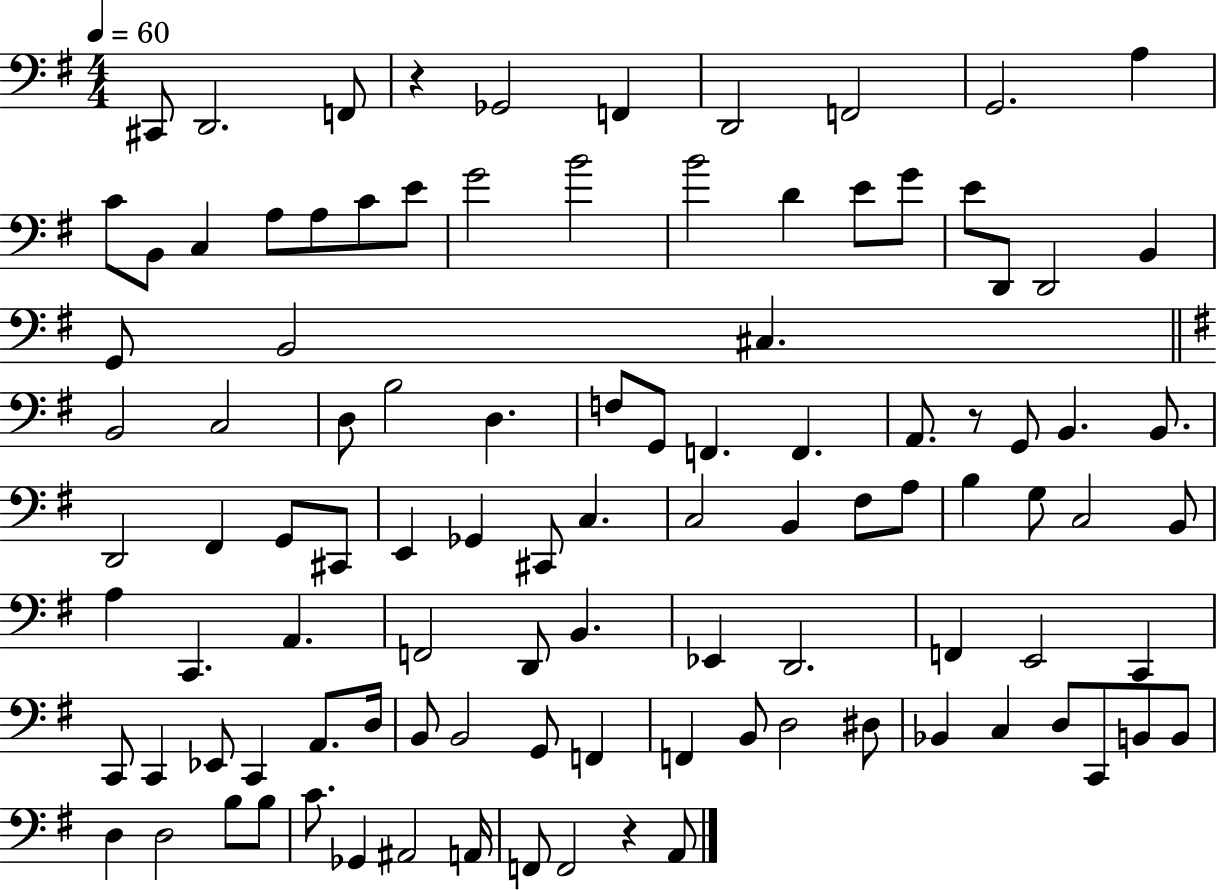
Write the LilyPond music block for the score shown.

{
  \clef bass
  \numericTimeSignature
  \time 4/4
  \key g \major
  \tempo 4 = 60
  cis,8 d,2. f,8 | r4 ges,2 f,4 | d,2 f,2 | g,2. a4 | \break c'8 b,8 c4 a8 a8 c'8 e'8 | g'2 b'2 | b'2 d'4 e'8 g'8 | e'8 d,8 d,2 b,4 | \break g,8 b,2 cis4. | \bar "||" \break \key g \major b,2 c2 | d8 b2 d4. | f8 g,8 f,4. f,4. | a,8. r8 g,8 b,4. b,8. | \break d,2 fis,4 g,8 cis,8 | e,4 ges,4 cis,8 c4. | c2 b,4 fis8 a8 | b4 g8 c2 b,8 | \break a4 c,4. a,4. | f,2 d,8 b,4. | ees,4 d,2. | f,4 e,2 c,4 | \break c,8 c,4 ees,8 c,4 a,8. d16 | b,8 b,2 g,8 f,4 | f,4 b,8 d2 dis8 | bes,4 c4 d8 c,8 b,8 b,8 | \break d4 d2 b8 b8 | c'8. ges,4 ais,2 a,16 | f,8 f,2 r4 a,8 | \bar "|."
}